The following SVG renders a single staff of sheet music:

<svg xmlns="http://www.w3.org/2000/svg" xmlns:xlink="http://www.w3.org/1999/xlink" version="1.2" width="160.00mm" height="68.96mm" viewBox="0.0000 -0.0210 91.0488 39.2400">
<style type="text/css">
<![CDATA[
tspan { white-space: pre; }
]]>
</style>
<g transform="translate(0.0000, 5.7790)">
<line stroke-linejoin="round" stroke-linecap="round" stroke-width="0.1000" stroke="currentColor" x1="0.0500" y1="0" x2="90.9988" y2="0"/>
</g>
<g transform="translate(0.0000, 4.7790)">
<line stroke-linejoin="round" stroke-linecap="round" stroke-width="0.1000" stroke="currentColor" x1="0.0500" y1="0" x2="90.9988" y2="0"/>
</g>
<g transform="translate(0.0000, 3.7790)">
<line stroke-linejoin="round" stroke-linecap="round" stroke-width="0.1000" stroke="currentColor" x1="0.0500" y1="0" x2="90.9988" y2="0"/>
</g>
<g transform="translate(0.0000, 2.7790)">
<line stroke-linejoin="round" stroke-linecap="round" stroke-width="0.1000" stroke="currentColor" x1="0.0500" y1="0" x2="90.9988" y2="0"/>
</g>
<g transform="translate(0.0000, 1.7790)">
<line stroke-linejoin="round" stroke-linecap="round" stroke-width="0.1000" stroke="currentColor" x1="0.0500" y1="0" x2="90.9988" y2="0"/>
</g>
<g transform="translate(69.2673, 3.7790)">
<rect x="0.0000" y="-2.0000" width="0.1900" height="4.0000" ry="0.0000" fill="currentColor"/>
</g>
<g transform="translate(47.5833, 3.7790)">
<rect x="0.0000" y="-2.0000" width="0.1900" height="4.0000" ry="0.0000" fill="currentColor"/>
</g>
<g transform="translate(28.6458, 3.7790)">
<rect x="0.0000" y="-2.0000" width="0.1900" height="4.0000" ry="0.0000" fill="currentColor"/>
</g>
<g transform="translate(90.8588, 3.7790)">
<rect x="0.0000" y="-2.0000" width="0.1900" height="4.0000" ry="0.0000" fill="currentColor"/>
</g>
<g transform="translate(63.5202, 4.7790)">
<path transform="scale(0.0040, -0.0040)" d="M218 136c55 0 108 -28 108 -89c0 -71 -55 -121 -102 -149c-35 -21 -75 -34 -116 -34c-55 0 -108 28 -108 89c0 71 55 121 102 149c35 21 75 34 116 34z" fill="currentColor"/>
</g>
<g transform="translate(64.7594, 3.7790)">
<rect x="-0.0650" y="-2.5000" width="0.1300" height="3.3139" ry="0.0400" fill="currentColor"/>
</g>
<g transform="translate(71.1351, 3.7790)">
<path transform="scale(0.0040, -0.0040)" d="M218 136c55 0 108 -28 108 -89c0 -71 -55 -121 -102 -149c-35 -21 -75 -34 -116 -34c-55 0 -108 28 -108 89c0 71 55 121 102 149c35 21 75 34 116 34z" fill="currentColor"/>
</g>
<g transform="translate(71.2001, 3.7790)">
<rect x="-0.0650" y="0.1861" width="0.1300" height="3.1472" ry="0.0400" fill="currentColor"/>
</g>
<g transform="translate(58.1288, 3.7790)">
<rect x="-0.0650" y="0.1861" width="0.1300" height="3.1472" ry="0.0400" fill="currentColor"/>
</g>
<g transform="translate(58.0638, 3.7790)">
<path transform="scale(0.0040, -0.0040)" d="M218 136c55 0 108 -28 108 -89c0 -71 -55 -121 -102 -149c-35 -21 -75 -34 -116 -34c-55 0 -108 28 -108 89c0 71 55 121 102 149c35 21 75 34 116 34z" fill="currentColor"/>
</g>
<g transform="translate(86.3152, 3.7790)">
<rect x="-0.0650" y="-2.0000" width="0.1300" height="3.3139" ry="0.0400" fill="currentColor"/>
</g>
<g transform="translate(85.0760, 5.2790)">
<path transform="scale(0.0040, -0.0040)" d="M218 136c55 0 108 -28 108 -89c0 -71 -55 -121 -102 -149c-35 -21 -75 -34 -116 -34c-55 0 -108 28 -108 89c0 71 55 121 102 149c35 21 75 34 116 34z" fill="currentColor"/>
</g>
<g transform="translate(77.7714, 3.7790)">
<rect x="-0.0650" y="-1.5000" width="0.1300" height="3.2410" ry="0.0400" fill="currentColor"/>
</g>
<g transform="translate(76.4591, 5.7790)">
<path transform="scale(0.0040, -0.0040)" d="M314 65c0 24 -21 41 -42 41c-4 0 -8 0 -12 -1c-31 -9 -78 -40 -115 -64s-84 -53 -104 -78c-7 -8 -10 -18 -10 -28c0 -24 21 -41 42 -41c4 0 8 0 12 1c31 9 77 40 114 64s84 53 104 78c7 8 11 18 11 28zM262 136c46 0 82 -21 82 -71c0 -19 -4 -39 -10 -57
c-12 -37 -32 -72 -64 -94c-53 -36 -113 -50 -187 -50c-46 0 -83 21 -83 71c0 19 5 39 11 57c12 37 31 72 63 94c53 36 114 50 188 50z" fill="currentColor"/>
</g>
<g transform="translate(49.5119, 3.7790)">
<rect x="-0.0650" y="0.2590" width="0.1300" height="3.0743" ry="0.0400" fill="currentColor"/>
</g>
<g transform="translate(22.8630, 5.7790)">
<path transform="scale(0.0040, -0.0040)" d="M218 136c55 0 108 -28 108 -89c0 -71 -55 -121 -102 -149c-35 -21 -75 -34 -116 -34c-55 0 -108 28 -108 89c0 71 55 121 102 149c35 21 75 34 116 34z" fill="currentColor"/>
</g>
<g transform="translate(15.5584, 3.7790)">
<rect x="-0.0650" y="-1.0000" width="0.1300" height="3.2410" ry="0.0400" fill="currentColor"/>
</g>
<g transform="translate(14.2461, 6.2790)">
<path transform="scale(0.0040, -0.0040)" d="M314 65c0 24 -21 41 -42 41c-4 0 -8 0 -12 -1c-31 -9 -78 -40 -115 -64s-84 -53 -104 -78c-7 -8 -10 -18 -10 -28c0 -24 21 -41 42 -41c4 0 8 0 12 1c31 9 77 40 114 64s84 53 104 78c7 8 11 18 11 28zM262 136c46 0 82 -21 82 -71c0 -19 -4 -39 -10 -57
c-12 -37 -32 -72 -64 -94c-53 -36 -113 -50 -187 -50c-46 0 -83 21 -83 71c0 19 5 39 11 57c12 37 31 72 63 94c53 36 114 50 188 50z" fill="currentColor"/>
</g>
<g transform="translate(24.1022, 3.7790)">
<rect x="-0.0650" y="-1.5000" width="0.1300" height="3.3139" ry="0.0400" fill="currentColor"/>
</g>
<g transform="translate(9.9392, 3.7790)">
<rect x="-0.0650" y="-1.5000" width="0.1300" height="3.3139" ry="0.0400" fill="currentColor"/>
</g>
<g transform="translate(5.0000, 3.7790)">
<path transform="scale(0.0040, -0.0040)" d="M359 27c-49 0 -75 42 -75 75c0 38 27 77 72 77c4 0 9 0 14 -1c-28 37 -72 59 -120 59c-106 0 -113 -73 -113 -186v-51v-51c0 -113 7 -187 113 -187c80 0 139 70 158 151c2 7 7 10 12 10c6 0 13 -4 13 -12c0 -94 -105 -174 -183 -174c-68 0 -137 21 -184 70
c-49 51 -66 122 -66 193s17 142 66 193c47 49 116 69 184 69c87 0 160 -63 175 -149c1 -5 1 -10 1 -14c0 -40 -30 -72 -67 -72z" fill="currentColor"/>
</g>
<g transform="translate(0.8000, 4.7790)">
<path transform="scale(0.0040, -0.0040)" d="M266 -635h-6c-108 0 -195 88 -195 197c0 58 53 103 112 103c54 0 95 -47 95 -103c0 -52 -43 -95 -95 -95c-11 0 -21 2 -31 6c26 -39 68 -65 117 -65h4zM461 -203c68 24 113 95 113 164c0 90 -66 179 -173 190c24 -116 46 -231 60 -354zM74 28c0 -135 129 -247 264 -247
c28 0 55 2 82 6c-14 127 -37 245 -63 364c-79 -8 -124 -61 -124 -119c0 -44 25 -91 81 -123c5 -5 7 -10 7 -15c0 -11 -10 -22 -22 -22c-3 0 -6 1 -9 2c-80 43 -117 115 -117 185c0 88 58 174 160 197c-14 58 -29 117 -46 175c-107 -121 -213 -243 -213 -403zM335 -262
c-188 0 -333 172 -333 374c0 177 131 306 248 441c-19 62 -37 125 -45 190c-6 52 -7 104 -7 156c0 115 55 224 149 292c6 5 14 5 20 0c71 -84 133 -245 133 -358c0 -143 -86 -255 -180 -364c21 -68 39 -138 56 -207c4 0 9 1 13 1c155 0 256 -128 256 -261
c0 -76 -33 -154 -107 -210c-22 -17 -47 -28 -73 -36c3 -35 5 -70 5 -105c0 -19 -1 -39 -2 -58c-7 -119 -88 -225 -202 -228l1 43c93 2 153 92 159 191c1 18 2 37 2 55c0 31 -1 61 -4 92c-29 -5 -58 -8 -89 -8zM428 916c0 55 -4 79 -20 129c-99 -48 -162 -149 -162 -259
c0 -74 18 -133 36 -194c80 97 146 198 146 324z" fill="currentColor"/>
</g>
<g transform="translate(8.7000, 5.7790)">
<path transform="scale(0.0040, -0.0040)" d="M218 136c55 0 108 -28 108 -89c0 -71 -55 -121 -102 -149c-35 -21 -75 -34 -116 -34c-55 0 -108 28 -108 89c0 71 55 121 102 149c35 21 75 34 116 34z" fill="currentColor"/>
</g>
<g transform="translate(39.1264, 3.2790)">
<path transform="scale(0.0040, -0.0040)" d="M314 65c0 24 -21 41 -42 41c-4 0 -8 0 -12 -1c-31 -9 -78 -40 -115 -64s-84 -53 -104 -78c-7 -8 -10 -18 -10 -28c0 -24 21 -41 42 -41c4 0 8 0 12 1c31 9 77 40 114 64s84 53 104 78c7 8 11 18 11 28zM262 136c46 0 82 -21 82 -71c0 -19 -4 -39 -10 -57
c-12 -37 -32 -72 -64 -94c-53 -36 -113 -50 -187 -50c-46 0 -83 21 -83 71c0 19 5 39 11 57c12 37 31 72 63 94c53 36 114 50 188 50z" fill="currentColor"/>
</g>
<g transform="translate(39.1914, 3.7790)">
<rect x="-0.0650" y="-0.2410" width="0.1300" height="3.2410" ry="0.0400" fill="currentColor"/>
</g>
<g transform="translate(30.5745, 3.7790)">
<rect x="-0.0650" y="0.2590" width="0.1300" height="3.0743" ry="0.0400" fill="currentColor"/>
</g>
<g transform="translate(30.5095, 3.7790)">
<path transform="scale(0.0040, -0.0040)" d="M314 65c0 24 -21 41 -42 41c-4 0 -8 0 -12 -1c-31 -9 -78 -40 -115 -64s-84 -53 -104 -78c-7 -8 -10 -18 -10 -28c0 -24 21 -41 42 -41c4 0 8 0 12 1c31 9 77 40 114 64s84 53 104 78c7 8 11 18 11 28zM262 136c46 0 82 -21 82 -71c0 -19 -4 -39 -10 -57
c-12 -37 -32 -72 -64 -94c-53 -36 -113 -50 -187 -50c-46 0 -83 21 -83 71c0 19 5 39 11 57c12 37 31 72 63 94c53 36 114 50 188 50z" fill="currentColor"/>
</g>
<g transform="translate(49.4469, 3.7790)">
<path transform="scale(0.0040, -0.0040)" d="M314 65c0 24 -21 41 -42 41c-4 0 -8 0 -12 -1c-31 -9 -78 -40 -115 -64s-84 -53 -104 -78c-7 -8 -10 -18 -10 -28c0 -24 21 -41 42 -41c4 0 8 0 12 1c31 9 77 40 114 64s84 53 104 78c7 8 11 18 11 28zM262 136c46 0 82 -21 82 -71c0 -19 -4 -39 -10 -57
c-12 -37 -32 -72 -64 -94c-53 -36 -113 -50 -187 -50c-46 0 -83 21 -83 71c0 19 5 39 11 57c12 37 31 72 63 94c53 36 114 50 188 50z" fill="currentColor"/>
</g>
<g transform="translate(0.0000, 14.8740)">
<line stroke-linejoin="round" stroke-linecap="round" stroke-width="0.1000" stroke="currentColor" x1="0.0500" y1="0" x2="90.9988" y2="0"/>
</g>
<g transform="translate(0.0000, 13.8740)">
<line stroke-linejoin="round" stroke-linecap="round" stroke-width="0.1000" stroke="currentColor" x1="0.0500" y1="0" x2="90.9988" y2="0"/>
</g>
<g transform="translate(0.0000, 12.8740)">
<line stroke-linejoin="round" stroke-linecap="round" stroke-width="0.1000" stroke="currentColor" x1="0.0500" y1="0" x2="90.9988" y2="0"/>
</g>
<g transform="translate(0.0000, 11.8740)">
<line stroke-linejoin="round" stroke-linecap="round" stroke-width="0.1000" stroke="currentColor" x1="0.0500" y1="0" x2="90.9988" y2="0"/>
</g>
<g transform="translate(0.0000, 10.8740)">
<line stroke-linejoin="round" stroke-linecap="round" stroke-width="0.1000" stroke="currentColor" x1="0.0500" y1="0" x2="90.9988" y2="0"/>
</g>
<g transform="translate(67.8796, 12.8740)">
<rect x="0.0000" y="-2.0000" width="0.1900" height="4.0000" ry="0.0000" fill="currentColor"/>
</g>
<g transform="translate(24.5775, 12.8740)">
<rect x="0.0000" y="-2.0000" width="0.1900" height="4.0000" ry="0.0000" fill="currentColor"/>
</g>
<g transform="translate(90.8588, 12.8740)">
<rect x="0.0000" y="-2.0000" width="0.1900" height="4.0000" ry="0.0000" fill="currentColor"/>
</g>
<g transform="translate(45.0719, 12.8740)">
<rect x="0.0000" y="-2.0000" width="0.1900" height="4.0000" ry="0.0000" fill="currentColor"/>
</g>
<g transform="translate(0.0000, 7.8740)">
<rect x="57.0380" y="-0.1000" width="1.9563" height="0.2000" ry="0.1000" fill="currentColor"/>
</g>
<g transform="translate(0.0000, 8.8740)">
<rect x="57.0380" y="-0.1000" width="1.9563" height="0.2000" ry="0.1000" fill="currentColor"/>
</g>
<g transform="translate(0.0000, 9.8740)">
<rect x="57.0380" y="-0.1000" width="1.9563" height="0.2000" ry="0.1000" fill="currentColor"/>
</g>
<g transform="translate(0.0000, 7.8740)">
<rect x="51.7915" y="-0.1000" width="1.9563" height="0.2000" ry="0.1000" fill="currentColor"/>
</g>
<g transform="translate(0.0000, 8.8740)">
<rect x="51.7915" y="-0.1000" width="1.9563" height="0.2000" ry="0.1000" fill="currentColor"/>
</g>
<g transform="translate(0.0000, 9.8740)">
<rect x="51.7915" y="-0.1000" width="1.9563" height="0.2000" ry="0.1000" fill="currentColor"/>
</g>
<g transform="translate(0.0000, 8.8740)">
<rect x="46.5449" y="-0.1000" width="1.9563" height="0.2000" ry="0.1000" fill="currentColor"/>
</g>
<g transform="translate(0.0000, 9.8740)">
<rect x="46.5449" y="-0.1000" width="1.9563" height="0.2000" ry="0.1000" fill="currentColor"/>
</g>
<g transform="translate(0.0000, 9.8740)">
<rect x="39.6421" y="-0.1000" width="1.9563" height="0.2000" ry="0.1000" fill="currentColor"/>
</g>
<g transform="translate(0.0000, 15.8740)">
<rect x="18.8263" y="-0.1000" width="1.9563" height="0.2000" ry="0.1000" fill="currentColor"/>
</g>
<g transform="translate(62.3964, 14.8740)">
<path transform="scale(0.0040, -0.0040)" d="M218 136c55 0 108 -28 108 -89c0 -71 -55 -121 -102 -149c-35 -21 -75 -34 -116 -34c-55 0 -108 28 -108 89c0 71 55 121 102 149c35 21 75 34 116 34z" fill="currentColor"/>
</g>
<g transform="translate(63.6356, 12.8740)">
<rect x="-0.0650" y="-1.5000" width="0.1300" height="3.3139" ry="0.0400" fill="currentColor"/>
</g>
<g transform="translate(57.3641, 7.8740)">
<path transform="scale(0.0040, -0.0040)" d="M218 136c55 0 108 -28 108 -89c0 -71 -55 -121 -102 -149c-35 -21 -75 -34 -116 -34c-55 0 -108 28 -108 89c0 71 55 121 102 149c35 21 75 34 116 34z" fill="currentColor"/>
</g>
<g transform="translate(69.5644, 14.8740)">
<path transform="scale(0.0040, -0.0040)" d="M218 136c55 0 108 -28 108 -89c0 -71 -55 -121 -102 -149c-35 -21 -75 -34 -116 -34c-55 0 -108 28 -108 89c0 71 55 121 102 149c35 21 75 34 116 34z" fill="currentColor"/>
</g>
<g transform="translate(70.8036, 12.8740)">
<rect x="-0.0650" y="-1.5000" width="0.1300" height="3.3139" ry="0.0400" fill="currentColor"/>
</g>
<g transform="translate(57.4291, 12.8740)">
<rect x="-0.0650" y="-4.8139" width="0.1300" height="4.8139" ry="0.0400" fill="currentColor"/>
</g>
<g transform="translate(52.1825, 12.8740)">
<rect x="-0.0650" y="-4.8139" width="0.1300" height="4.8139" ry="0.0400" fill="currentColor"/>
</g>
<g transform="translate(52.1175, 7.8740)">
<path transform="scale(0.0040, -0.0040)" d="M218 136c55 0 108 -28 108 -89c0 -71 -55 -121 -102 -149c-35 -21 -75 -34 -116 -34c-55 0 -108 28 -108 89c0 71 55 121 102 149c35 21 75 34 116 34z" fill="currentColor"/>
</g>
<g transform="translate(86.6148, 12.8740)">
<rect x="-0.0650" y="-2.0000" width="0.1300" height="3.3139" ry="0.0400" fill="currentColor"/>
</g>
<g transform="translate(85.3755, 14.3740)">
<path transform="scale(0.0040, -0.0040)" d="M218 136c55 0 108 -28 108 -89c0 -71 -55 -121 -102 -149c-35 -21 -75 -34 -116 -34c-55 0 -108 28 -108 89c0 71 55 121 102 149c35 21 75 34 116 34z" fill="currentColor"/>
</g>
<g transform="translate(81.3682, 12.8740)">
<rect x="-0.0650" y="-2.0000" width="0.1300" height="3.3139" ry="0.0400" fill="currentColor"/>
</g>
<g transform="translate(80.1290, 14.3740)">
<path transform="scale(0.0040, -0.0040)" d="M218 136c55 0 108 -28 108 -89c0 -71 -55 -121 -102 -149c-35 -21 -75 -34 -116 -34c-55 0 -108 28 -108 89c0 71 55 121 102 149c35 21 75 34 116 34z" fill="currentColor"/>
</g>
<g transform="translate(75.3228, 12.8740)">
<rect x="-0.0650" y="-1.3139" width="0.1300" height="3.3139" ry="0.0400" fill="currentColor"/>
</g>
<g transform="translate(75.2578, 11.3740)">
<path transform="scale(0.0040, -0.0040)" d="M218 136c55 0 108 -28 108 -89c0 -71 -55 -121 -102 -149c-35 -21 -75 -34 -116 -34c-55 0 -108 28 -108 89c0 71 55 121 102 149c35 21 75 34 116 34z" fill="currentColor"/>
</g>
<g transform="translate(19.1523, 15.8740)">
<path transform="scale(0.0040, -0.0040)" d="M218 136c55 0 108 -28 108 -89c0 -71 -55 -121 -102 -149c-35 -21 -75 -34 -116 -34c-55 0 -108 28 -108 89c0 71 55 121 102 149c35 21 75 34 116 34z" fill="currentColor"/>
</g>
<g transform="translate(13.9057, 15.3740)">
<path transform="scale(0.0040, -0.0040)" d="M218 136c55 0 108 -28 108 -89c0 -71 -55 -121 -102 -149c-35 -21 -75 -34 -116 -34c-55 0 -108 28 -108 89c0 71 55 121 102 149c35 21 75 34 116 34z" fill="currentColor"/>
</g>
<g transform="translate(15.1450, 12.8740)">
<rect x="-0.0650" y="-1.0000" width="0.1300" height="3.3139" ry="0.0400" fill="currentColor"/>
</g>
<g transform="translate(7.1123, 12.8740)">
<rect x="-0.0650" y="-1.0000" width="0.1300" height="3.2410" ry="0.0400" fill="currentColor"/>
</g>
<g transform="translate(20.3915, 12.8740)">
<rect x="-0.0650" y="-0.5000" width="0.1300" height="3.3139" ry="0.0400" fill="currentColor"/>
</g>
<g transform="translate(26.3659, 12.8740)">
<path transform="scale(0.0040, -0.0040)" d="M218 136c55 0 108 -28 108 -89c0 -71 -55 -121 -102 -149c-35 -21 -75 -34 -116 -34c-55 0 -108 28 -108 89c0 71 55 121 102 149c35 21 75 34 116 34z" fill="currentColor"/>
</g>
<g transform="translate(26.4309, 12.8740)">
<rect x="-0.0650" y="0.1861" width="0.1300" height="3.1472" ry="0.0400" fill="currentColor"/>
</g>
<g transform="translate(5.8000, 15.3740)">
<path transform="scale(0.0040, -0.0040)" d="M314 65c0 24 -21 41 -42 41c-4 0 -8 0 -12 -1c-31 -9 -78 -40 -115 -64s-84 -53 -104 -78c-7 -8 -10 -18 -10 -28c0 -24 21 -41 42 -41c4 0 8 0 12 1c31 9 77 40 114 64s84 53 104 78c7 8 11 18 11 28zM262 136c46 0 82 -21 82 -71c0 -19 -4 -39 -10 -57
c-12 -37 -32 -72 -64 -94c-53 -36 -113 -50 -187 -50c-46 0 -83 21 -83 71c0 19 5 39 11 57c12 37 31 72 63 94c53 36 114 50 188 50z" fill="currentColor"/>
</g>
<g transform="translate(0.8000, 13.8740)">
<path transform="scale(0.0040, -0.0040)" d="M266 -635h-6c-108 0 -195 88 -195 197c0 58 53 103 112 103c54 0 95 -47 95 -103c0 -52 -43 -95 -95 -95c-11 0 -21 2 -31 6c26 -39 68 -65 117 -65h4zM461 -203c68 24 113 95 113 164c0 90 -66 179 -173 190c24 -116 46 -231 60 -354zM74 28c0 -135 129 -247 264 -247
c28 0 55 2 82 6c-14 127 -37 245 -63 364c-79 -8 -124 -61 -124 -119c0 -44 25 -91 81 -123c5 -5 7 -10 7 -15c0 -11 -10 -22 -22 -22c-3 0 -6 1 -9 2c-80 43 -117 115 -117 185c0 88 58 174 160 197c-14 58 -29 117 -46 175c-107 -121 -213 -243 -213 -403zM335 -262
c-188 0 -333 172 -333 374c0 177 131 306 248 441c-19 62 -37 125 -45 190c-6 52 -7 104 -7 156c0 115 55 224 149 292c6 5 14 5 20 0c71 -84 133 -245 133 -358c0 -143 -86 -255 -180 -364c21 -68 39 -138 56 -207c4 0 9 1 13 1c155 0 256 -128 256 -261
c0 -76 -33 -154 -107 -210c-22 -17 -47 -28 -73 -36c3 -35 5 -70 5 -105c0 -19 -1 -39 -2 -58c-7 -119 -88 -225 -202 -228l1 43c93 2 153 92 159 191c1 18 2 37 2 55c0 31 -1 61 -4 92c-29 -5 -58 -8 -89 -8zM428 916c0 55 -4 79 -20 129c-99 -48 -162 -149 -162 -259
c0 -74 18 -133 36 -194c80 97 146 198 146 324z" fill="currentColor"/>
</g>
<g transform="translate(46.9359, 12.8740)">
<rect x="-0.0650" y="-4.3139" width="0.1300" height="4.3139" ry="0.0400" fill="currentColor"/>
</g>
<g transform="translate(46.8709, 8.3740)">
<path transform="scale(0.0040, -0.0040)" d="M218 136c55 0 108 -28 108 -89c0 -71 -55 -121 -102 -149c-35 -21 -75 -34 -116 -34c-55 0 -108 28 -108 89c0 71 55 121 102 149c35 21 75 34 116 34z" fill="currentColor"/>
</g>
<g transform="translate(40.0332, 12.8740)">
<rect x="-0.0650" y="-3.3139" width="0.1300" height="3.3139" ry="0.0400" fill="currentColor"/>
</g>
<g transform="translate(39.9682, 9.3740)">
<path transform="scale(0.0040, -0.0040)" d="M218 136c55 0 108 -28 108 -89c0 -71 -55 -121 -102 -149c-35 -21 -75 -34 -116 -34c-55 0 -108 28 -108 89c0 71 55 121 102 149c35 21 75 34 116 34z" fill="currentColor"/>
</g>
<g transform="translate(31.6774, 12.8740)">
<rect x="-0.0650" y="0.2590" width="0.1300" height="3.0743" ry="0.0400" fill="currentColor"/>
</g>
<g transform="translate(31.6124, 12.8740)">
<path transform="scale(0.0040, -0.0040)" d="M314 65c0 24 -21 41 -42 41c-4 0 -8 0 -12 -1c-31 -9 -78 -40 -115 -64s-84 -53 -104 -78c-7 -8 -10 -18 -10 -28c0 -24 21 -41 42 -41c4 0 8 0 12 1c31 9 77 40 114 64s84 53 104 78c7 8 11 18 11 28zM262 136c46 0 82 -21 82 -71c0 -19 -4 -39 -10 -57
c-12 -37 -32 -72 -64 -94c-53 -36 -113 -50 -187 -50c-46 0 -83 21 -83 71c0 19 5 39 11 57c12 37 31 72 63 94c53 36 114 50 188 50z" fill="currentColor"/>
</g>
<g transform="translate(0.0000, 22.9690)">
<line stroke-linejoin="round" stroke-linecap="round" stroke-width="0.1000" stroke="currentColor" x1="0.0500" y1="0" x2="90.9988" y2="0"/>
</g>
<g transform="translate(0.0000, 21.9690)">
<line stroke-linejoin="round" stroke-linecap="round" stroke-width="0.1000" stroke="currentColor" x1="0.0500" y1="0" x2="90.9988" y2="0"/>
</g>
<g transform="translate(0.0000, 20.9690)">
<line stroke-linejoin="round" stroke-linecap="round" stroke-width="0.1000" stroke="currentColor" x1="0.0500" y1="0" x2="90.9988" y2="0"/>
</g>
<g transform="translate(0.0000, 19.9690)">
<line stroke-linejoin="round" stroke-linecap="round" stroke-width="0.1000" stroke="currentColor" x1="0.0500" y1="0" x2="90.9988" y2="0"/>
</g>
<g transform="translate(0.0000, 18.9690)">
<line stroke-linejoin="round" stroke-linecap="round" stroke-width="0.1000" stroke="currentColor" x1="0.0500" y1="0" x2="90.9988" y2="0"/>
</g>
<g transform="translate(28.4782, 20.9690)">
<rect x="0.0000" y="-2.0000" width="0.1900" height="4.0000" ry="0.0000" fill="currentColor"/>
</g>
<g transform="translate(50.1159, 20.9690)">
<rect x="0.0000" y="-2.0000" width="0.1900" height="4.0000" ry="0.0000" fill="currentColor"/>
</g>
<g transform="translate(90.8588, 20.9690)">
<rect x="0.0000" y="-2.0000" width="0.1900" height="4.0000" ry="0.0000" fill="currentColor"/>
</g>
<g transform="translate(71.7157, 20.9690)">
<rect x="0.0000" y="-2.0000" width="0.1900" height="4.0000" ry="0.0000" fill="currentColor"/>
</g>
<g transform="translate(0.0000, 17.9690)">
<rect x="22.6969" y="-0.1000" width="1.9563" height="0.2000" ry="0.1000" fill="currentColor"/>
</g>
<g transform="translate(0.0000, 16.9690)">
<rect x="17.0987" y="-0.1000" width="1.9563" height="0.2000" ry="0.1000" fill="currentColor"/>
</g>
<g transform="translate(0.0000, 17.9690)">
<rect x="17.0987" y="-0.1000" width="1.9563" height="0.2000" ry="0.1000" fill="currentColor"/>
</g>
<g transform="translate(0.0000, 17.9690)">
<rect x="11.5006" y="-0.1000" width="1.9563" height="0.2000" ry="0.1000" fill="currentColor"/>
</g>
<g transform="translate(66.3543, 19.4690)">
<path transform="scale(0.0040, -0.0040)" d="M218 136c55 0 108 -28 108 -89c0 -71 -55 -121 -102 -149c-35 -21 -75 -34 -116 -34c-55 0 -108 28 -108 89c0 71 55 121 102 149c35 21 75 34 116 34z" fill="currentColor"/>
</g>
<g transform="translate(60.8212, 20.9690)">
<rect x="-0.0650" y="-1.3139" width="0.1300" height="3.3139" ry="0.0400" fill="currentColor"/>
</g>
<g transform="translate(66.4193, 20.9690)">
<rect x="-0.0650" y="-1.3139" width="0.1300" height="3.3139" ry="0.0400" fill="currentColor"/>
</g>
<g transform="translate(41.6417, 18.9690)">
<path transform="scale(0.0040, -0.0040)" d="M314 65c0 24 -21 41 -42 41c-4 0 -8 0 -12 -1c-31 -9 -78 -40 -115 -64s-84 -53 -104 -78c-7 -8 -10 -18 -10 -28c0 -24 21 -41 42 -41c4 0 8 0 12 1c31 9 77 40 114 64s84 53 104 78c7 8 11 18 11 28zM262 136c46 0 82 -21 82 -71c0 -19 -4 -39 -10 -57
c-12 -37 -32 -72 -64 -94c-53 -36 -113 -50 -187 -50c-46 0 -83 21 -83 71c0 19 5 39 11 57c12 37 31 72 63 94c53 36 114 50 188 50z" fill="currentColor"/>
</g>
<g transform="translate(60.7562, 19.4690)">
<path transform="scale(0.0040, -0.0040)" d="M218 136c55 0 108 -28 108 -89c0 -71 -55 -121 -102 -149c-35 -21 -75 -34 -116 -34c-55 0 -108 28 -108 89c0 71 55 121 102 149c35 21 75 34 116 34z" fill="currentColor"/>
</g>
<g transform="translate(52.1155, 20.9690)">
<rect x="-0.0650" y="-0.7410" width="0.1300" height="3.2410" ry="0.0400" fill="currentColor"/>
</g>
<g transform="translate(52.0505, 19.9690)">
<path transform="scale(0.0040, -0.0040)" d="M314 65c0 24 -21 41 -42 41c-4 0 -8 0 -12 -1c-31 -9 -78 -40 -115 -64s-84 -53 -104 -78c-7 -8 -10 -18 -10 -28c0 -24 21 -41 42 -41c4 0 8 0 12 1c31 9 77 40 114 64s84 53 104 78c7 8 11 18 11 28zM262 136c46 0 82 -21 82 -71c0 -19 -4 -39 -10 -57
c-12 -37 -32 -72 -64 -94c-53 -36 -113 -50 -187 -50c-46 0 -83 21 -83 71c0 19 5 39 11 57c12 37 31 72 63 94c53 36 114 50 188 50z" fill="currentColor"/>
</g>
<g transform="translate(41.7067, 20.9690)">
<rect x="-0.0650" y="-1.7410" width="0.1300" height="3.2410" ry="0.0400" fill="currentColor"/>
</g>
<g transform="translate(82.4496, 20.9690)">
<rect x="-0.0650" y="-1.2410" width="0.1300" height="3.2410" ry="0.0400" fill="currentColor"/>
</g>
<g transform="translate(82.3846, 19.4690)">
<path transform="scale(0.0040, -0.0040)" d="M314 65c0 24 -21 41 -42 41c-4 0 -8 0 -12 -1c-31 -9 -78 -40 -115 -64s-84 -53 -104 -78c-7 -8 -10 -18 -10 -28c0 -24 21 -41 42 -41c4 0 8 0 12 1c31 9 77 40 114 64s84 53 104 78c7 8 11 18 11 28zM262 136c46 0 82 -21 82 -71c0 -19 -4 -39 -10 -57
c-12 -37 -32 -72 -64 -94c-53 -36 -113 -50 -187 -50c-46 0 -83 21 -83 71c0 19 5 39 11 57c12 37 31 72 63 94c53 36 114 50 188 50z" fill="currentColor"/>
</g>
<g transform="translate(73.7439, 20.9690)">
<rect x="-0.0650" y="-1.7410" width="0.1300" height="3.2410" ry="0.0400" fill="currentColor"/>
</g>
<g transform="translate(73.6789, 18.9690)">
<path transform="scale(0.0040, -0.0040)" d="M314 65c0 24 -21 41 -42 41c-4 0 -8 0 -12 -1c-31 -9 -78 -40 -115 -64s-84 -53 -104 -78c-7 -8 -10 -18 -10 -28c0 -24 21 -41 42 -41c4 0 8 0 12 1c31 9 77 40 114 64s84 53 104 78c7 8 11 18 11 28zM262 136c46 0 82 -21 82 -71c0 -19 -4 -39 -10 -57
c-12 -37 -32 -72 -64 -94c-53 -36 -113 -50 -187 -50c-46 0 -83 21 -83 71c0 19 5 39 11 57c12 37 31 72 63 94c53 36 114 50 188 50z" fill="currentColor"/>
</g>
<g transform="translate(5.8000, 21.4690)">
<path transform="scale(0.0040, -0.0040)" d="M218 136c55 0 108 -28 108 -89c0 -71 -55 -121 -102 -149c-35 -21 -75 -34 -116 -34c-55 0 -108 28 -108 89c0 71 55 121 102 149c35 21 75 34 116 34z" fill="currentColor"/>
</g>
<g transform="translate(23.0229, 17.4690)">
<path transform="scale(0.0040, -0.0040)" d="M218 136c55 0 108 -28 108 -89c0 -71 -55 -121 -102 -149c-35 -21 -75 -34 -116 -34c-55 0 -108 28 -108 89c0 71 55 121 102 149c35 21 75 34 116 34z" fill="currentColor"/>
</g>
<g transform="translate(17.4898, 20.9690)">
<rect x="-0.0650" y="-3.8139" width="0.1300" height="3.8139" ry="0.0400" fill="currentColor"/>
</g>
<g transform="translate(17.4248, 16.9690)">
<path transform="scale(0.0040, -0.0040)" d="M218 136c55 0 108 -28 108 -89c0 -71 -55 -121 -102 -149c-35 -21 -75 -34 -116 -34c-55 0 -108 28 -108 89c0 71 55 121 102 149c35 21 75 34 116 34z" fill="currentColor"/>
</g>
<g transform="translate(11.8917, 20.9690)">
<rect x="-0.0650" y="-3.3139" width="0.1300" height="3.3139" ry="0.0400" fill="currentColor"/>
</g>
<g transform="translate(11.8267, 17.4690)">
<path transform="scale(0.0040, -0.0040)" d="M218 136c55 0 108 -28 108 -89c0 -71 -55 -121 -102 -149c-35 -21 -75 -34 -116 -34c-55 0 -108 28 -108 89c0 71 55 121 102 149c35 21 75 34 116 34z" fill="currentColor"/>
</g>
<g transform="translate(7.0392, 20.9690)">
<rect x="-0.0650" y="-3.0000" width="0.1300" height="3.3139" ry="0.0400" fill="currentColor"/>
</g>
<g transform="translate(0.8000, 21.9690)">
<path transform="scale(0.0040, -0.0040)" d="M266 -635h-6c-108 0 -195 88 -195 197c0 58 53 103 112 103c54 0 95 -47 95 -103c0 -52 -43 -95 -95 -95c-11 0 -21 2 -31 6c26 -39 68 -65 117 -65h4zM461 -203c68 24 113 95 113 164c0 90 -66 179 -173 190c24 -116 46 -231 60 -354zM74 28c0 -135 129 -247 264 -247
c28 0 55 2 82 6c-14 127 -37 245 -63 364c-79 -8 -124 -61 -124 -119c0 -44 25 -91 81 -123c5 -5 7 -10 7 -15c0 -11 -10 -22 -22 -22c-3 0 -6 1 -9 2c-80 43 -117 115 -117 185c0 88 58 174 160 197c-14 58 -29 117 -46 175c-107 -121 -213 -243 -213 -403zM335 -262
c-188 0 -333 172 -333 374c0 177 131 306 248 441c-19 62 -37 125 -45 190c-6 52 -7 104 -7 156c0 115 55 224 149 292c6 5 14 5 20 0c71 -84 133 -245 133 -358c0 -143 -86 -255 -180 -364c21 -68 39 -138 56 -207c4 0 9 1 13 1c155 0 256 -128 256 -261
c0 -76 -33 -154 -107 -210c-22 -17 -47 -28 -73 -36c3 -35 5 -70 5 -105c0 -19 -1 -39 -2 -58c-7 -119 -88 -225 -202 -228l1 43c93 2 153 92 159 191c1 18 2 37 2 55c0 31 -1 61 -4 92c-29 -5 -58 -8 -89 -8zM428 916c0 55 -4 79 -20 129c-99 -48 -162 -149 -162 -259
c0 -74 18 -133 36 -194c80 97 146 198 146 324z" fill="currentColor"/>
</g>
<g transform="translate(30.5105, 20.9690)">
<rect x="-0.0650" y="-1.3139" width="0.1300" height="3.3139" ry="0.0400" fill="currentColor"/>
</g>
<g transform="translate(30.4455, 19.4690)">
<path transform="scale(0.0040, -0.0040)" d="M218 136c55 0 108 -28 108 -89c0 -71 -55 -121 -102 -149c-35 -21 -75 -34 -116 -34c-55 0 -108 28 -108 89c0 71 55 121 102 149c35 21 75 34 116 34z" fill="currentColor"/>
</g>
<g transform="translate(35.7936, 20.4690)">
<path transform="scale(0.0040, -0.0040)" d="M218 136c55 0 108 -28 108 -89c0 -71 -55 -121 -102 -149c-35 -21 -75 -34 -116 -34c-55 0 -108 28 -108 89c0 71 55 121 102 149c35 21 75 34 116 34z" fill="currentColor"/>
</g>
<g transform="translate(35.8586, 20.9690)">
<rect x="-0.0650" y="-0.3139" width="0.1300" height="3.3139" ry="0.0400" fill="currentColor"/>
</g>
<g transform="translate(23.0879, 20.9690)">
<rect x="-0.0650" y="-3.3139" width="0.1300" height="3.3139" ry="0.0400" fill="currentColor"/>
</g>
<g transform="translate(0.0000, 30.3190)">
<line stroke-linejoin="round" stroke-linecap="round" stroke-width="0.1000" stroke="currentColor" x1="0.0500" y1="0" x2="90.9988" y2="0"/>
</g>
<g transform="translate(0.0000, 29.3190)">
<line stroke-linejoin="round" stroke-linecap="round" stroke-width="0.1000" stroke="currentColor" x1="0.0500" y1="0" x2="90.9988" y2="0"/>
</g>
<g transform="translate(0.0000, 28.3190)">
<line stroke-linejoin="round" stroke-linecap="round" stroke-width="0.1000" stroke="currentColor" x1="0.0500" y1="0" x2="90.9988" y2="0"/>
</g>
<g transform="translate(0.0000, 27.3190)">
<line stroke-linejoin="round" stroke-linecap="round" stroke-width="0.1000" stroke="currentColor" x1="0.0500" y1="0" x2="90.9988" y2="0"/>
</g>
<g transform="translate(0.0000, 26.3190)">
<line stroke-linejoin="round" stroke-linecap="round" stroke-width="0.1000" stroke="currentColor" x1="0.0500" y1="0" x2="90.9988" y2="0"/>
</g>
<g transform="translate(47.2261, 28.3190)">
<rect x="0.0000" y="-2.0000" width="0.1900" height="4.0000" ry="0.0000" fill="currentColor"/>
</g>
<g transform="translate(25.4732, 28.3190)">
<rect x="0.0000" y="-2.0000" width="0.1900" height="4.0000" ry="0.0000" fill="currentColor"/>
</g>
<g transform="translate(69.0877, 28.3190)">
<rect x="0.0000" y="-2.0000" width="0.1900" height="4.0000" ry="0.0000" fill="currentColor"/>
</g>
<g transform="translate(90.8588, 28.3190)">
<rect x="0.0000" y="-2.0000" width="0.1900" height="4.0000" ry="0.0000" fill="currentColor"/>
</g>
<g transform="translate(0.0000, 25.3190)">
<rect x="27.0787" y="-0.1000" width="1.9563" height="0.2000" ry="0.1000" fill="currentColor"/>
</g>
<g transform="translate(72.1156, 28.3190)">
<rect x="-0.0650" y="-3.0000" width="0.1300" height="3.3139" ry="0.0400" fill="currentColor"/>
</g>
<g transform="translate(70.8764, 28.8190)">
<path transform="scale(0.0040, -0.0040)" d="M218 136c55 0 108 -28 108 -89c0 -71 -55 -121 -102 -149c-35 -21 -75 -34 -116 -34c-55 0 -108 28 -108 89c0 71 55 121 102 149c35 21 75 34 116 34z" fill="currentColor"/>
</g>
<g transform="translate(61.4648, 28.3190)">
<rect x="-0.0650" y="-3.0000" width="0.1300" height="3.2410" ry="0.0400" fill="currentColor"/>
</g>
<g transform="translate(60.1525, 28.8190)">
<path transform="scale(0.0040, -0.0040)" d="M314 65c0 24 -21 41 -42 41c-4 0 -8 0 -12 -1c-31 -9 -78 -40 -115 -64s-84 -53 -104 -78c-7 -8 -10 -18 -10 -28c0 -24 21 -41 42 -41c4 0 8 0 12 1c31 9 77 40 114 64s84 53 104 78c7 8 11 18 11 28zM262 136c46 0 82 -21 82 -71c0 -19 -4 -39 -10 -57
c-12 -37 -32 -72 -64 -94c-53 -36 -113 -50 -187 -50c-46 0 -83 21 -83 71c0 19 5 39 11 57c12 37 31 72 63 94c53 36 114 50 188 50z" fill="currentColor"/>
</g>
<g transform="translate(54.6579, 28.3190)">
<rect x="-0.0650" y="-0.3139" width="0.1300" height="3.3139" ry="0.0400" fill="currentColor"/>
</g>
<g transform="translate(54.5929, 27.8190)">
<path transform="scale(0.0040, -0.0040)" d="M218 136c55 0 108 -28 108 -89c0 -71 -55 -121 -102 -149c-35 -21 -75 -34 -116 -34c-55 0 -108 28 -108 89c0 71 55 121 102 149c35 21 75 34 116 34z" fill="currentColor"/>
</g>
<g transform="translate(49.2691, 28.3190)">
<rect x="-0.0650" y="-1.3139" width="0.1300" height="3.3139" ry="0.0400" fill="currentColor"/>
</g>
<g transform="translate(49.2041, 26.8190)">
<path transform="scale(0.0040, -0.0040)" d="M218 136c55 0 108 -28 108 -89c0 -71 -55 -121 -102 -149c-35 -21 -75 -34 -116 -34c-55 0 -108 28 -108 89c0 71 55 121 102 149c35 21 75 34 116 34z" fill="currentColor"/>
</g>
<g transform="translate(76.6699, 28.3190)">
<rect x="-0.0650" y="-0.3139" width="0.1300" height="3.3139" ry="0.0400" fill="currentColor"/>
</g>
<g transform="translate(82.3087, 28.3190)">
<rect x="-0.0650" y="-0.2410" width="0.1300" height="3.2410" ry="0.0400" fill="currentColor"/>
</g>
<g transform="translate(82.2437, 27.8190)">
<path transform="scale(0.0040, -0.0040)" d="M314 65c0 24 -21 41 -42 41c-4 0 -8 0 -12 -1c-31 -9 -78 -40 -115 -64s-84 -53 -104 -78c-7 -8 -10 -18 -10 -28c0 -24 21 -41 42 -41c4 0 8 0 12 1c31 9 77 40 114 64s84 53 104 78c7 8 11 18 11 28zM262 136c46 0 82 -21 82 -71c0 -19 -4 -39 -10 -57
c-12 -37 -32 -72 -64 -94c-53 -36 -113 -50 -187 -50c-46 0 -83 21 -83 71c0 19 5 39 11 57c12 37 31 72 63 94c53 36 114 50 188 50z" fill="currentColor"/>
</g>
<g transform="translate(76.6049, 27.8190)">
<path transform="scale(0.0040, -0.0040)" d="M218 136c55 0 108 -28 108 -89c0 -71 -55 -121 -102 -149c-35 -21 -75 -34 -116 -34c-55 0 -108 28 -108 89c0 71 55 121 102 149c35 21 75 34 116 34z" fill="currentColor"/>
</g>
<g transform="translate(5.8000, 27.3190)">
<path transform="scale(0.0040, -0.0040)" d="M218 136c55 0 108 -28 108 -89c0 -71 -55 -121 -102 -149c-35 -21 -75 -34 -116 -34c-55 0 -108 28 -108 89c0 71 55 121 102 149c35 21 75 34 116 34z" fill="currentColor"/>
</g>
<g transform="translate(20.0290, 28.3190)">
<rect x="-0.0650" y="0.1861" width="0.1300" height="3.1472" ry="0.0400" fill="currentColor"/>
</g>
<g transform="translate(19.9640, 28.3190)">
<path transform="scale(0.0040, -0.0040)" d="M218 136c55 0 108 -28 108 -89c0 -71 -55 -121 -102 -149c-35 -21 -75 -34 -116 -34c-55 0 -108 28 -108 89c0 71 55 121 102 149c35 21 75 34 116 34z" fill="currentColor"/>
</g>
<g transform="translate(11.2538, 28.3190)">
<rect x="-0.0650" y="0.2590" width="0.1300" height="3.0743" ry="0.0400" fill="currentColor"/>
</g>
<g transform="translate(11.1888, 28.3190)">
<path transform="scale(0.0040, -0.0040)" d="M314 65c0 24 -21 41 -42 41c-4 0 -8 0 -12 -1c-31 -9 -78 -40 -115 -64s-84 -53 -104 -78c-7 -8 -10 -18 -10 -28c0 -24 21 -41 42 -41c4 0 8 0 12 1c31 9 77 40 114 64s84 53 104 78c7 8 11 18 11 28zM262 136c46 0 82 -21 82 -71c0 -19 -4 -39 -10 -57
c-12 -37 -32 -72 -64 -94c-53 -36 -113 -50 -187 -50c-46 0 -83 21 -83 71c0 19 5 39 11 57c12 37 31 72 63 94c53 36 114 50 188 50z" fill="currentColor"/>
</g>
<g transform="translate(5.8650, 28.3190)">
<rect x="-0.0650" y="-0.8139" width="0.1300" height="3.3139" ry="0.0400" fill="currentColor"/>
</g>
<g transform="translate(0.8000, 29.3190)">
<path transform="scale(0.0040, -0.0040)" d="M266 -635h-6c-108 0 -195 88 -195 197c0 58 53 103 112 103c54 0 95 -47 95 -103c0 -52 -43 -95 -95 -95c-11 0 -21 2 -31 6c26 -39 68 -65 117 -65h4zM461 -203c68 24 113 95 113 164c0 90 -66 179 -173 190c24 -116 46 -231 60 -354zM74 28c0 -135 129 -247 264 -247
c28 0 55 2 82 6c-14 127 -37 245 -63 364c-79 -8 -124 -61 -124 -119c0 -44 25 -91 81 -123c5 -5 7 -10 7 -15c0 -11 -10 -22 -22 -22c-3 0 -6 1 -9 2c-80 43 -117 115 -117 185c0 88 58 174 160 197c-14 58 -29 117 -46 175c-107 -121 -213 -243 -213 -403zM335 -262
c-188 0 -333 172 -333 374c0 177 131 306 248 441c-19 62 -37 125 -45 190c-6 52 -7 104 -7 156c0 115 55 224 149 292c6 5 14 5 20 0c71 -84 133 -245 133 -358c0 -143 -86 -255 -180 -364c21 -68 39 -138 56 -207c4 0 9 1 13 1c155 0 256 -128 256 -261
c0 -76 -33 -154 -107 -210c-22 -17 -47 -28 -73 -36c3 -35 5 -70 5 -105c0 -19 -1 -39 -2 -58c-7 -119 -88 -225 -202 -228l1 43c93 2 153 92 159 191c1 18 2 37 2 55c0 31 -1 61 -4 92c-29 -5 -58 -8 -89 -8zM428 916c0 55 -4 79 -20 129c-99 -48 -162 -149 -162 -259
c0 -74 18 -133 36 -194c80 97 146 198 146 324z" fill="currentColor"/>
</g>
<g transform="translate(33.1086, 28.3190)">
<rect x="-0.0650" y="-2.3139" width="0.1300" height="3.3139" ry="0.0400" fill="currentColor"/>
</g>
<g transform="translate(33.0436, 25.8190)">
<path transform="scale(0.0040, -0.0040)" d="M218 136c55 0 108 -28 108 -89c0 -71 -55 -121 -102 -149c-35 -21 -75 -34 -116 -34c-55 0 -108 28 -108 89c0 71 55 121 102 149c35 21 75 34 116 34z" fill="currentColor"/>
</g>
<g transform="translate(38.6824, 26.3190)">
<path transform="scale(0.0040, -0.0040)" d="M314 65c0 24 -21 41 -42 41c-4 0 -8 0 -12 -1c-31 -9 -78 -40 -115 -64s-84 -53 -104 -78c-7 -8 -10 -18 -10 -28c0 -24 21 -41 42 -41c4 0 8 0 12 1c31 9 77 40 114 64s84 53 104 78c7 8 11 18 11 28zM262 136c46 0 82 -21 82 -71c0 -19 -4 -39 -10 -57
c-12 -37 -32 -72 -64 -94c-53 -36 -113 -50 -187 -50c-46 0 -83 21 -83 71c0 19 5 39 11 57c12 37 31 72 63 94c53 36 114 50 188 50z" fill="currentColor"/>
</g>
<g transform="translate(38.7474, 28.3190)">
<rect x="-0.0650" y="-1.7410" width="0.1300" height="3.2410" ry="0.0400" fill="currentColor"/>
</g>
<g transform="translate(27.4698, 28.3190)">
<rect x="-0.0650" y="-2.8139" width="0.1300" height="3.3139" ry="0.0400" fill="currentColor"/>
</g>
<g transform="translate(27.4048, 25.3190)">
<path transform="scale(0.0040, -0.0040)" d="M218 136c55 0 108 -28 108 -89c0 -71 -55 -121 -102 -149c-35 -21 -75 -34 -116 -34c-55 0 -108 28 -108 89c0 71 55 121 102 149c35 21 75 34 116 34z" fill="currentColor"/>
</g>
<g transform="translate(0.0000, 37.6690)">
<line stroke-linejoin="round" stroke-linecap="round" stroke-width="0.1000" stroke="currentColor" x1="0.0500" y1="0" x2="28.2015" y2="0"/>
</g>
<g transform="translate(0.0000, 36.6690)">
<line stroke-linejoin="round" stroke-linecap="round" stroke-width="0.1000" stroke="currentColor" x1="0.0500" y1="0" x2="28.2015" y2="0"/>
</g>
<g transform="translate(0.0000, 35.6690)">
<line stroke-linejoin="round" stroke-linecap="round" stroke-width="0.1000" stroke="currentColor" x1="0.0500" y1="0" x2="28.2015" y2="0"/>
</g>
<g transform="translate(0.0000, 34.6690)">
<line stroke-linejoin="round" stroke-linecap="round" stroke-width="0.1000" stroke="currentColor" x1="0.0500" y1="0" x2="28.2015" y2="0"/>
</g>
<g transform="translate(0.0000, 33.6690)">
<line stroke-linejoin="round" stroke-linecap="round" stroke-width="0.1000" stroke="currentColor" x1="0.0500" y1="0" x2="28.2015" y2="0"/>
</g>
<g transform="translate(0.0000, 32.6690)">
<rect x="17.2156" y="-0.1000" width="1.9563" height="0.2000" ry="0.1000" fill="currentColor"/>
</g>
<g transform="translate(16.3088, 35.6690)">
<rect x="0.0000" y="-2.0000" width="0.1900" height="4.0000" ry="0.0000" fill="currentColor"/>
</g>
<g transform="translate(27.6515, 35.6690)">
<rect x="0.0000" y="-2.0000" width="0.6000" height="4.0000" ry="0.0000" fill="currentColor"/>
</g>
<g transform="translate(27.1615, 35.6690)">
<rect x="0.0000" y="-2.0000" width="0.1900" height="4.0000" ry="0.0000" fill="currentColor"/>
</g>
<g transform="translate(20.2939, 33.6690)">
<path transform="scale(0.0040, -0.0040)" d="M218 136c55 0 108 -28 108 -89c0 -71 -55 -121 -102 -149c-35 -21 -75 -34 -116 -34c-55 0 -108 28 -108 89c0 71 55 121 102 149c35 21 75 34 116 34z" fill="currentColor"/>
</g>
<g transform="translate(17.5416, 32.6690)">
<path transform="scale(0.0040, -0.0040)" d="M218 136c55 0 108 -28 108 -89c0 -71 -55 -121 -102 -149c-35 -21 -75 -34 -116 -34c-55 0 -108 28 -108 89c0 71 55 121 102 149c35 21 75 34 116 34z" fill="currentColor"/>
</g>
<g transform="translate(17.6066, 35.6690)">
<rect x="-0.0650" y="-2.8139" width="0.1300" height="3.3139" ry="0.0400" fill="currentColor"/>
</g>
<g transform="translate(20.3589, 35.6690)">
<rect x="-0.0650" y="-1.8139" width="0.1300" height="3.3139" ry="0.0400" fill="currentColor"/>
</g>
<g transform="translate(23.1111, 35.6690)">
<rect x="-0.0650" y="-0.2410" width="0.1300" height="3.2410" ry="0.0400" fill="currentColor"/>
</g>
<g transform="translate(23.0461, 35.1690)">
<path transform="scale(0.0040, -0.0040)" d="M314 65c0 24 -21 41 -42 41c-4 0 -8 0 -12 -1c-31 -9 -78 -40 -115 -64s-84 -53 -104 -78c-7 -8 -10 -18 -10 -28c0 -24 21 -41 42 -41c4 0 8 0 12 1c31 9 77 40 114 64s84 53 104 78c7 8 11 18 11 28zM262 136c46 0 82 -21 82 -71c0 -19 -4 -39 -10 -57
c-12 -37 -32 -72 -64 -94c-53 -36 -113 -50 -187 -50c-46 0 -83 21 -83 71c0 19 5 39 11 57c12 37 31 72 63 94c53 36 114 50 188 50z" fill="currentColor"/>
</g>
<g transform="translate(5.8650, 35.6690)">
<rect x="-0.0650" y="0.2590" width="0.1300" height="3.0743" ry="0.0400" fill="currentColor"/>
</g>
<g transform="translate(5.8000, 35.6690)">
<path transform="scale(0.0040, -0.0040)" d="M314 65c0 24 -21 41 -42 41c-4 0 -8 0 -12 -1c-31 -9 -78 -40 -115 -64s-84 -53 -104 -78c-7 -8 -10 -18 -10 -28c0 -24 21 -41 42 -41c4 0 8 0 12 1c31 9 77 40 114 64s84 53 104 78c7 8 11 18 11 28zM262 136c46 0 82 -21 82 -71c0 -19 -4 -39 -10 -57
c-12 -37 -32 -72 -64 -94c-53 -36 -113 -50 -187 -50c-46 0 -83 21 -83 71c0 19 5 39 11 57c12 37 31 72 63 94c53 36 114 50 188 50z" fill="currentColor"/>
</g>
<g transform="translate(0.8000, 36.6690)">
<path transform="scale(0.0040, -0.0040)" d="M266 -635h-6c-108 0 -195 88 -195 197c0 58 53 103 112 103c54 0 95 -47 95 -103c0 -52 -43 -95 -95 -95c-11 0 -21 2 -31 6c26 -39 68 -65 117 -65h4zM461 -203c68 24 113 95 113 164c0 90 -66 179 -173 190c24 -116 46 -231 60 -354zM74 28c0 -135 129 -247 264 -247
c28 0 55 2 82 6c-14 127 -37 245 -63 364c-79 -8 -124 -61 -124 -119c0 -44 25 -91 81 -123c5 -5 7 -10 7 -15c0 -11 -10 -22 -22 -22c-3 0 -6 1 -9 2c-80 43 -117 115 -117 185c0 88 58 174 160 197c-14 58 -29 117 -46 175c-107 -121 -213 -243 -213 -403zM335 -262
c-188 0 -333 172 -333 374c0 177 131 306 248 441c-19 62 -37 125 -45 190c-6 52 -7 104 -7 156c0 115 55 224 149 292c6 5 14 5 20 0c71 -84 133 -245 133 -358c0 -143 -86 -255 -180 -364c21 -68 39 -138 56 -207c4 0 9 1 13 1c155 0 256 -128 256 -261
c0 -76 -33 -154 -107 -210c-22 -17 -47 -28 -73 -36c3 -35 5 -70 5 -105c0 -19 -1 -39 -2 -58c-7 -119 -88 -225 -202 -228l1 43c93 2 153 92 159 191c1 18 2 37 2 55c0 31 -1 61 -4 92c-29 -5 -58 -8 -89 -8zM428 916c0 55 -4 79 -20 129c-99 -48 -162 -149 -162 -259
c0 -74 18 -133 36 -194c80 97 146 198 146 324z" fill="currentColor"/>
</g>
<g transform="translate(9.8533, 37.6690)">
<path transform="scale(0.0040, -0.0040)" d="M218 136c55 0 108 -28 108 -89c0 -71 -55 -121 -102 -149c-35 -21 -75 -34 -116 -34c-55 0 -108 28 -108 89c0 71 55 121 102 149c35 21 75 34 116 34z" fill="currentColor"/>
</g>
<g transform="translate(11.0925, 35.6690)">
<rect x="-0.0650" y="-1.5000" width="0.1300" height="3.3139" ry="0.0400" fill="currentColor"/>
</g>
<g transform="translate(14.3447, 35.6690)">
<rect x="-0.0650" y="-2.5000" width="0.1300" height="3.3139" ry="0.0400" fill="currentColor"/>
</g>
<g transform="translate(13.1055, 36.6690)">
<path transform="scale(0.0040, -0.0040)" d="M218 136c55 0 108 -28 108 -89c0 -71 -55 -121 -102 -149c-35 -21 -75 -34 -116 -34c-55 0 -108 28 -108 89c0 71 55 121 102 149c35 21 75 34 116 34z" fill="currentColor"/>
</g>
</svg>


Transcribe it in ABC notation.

X:1
T:
M:C
L:1/8
K:C
E2 D4 E2 | B4 c4 | B4 B2 G2 | B2 E4 F2 |
D4 D2 C2 | B2 B4 b2 | d'2 e'2 e'2 E2 | E2 e2 F2 F2 |
A2 b2 c'2 b2 | e2 c2 f4 | d4 e2 e2 | f4 e4 |
d2 B4 B2 | a2 g2 f4 | e2 c2 A4 | A2 c2 c4 |
B4 E2 G2 | a2 f2 c4 |]